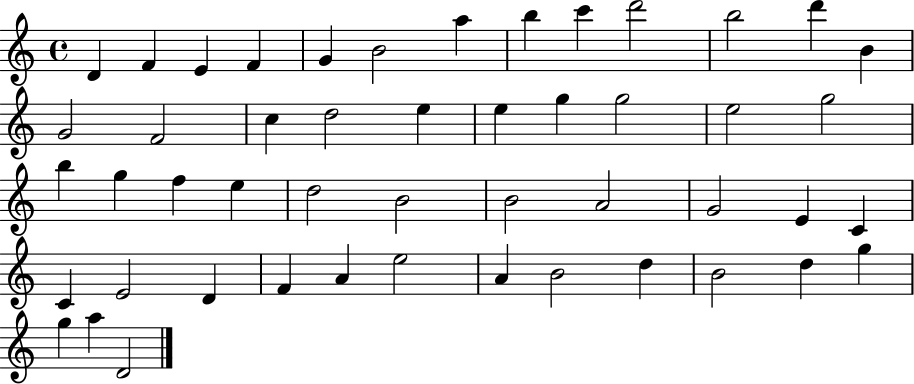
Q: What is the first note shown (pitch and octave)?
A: D4